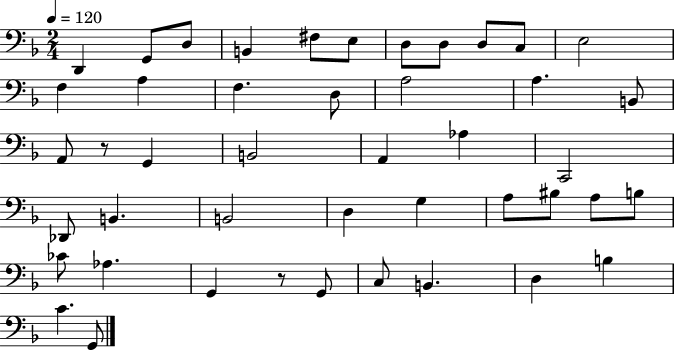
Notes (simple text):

D2/q G2/e D3/e B2/q F#3/e E3/e D3/e D3/e D3/e C3/e E3/h F3/q A3/q F3/q. D3/e A3/h A3/q. B2/e A2/e R/e G2/q B2/h A2/q Ab3/q C2/h Db2/e B2/q. B2/h D3/q G3/q A3/e B#3/e A3/e B3/e Cb4/e Ab3/q. G2/q R/e G2/e C3/e B2/q. D3/q B3/q C4/q. G2/e